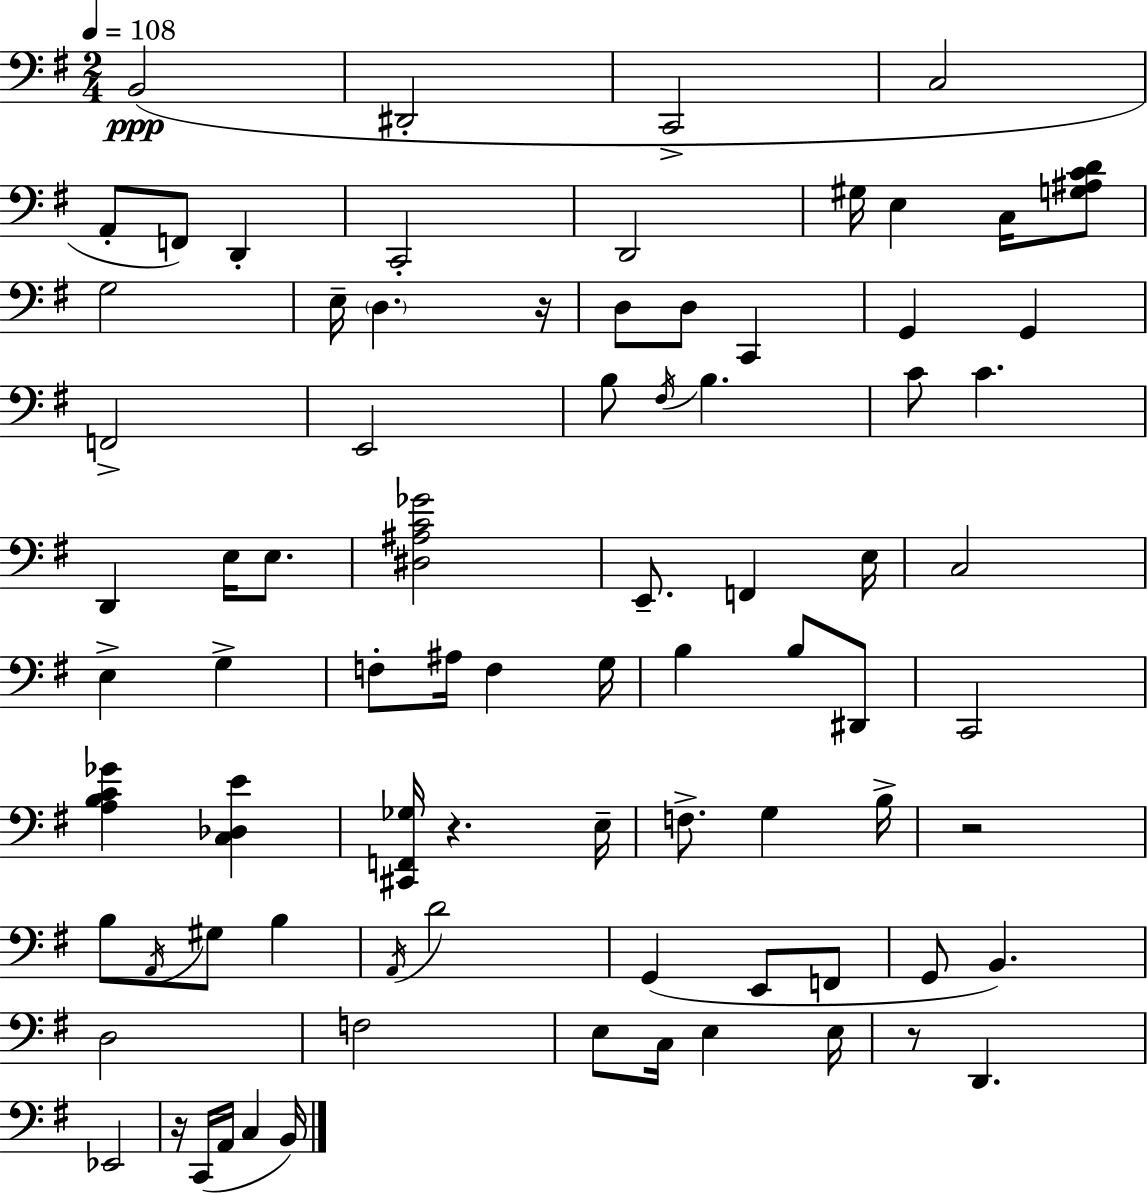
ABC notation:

X:1
T:
M:2/4
L:1/8
Q:1/4=108
K:Em clef=bass
(!ppp!B,,4 | .^D,,4 | !accent!C,,4 | C,4 |
.A,, =F,,) .D,,2 | .C,,4 | D,,4 | ^G,/2 E,2 C,/2 [=G,^A,CD] |
G,4 | !tenuto!E,/2 D,3 z/2 | D, D, C,,2 | G,,2 G,,2 |
!accent!=F,,4 | E,,4 | B, {/F,/2} B,3 | C C3 |
D,,2 E,/2 E,3/2 | [^D,^A,C_G]4 | !tenuto!E,,3/2 =F,,2 E,/2 | C,4 |
!accent!E,2 !accent!G,2 | .=F, ^A,/2 =F,2 G,/2 | B,2 B, ^D,, | C,,4 |
[A,B,C_G]2 [C,_D,E]2 | [^C,,=F,,_G,]/2 z3 !tenuto!E,/2 | !accent!=F,3/2 G,2 !accent!B,/2 | z4 |
B, {/A,,/2} ^G, B,2 | {/A,,/2} D4 | (G,,2 E,, =F,, | G,, B,,3) |
D,4 | =F,4 | E, C,/2 E,2 E,/2 | z D,,3 |
_E,,4 | z/2 (C,,/2 A,,/2 C,2 B,,/2) |]